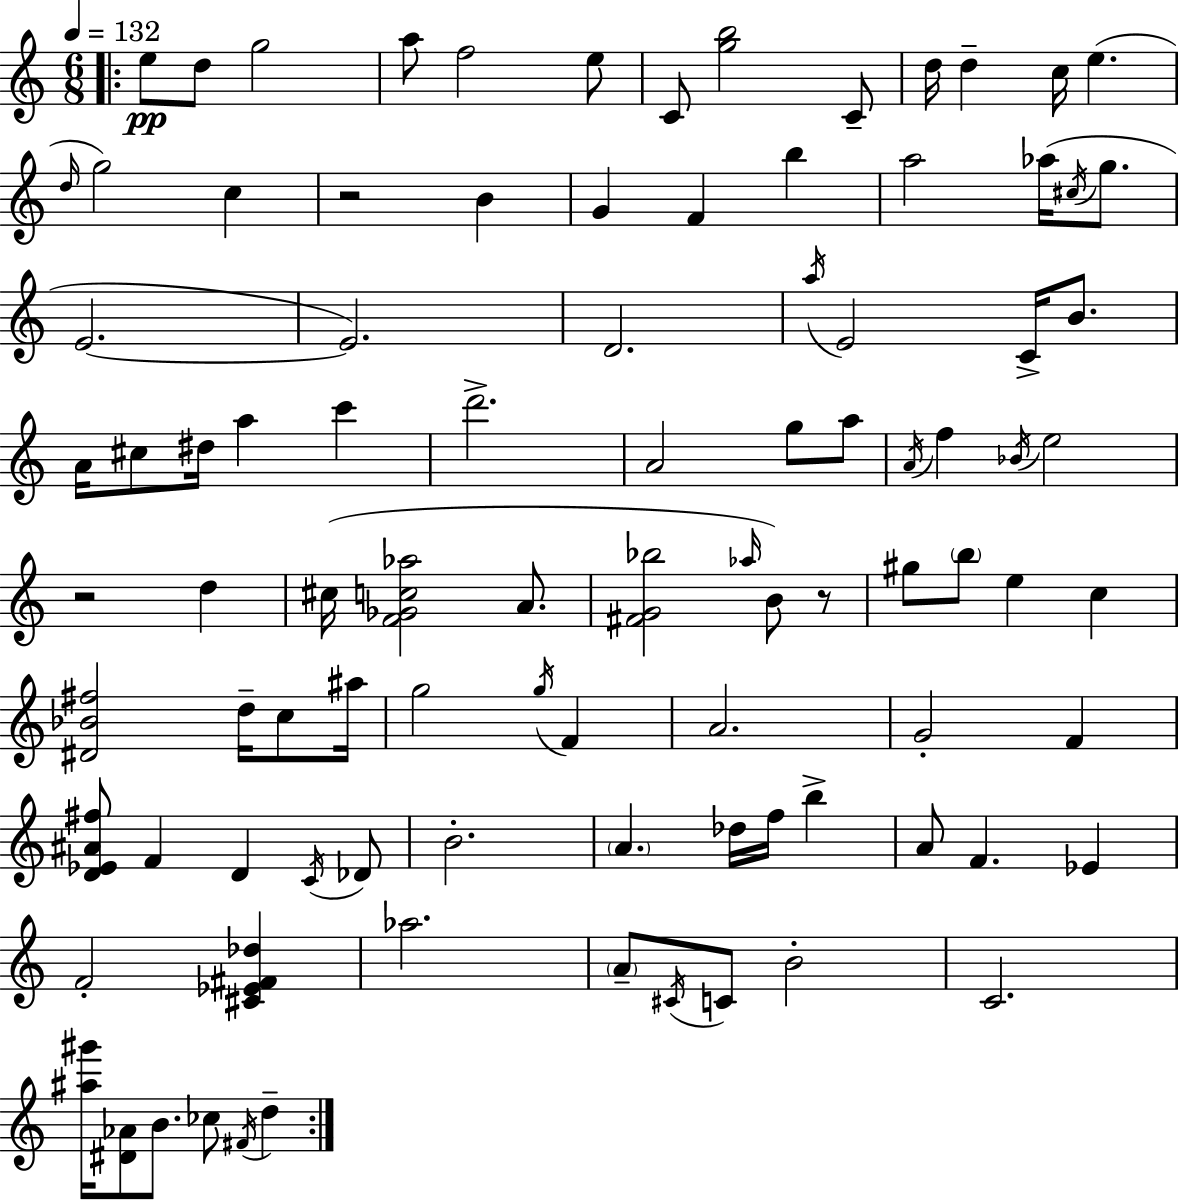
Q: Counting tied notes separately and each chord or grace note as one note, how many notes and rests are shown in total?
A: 95